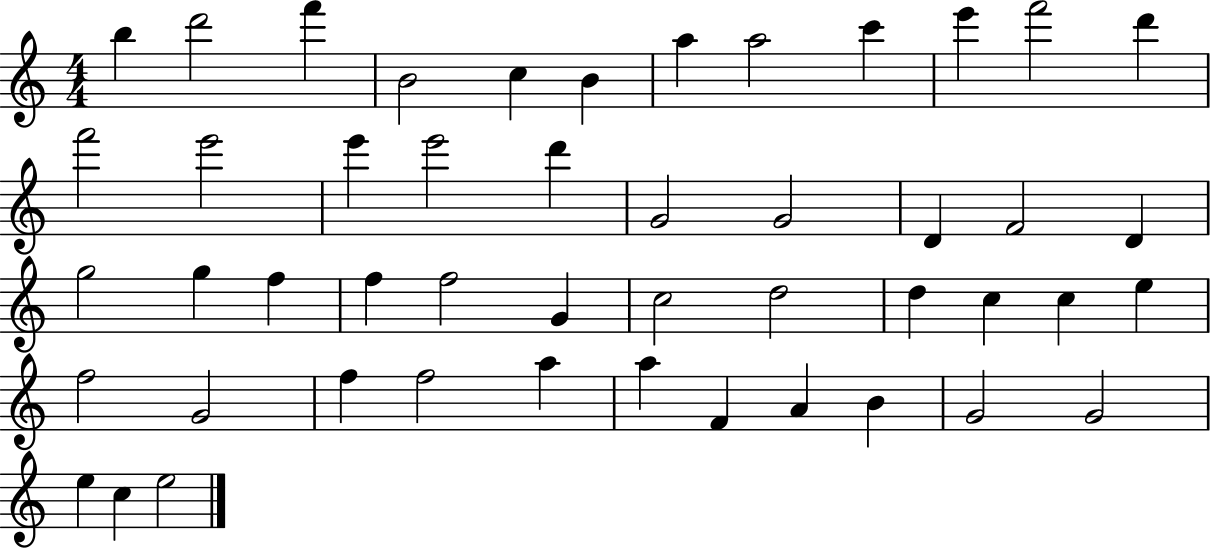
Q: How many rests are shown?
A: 0